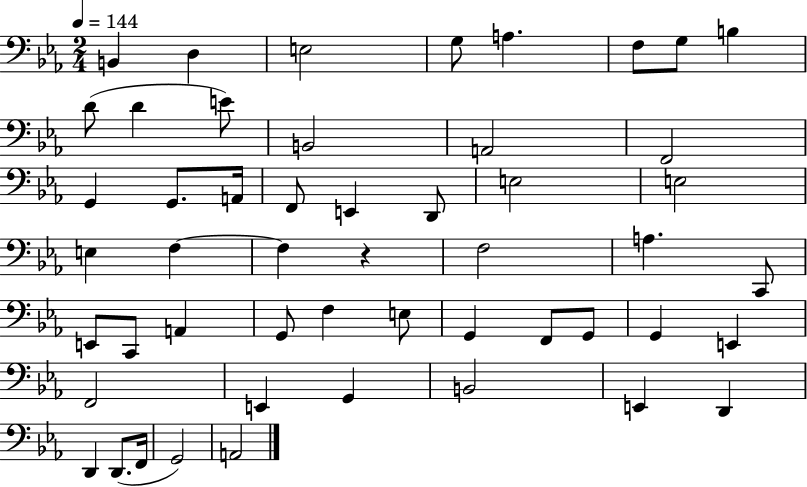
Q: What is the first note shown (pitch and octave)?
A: B2